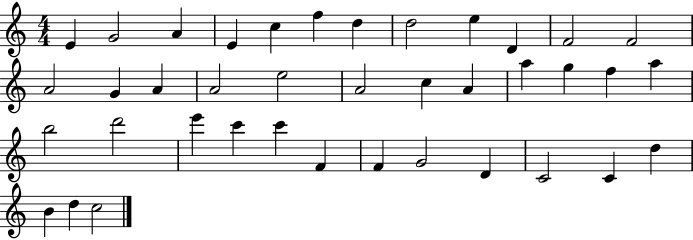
{
  \clef treble
  \numericTimeSignature
  \time 4/4
  \key c \major
  e'4 g'2 a'4 | e'4 c''4 f''4 d''4 | d''2 e''4 d'4 | f'2 f'2 | \break a'2 g'4 a'4 | a'2 e''2 | a'2 c''4 a'4 | a''4 g''4 f''4 a''4 | \break b''2 d'''2 | e'''4 c'''4 c'''4 f'4 | f'4 g'2 d'4 | c'2 c'4 d''4 | \break b'4 d''4 c''2 | \bar "|."
}